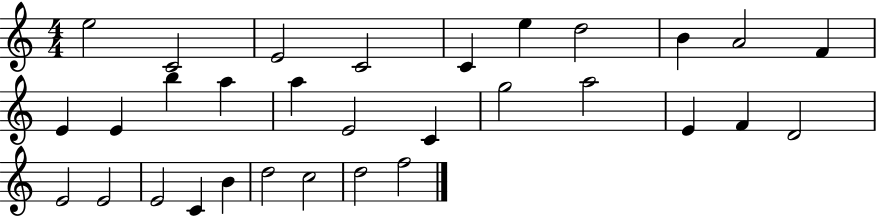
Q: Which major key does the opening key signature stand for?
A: C major